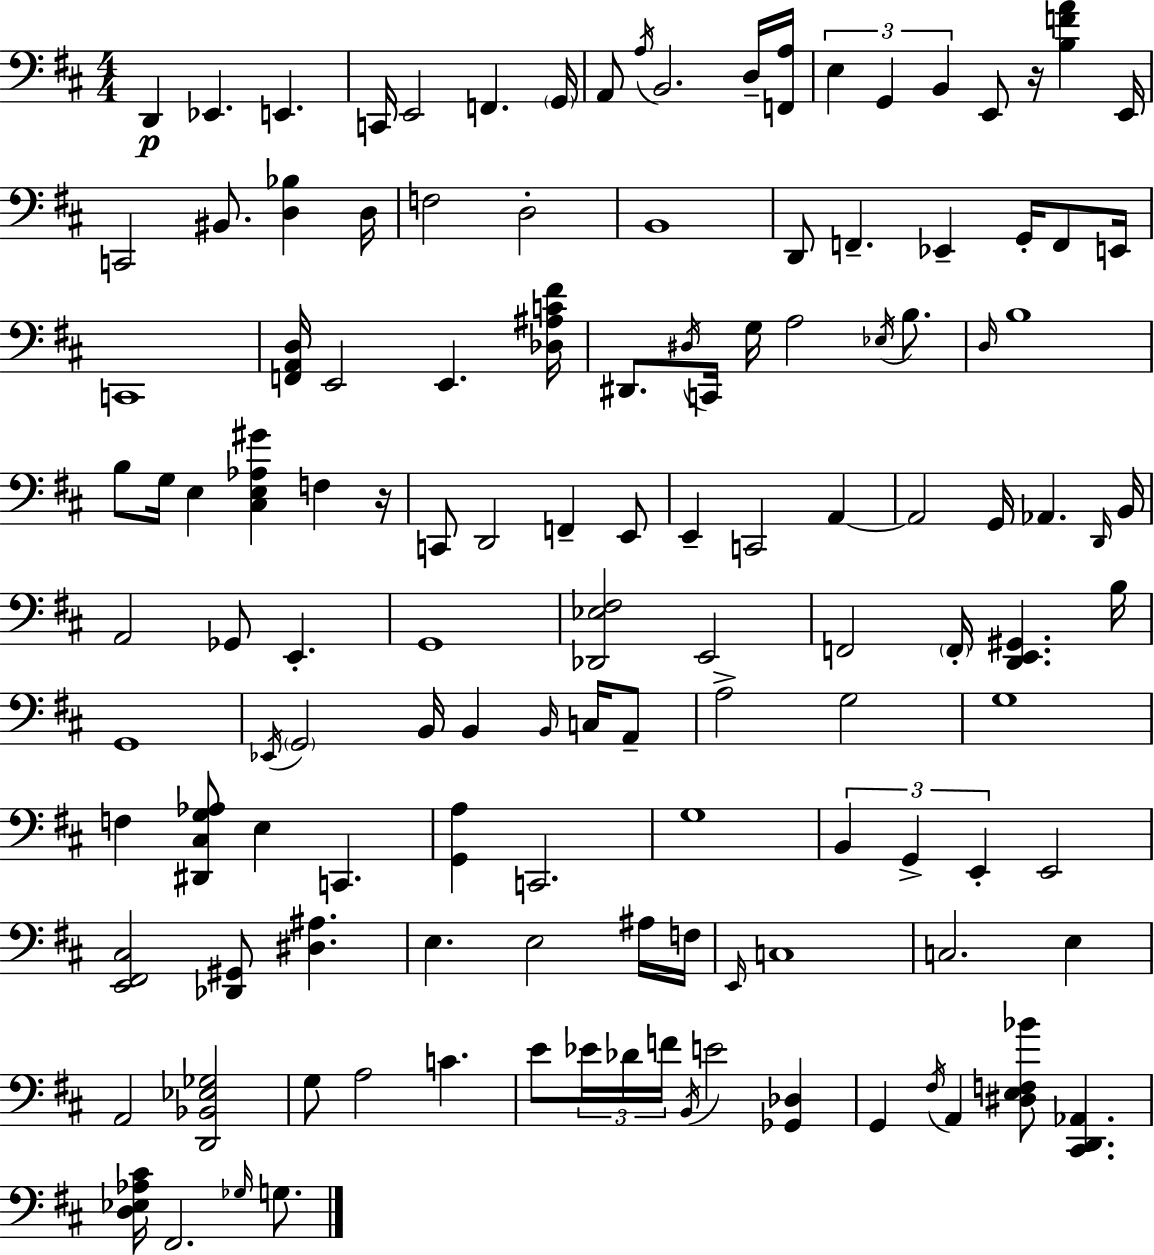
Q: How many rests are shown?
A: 2